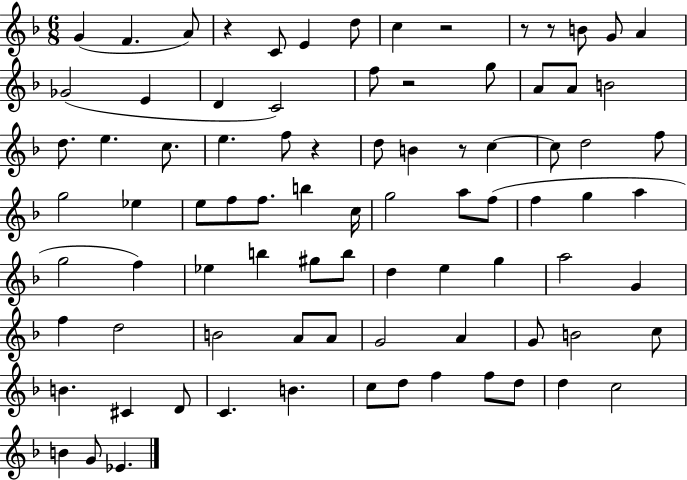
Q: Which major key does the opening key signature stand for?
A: F major